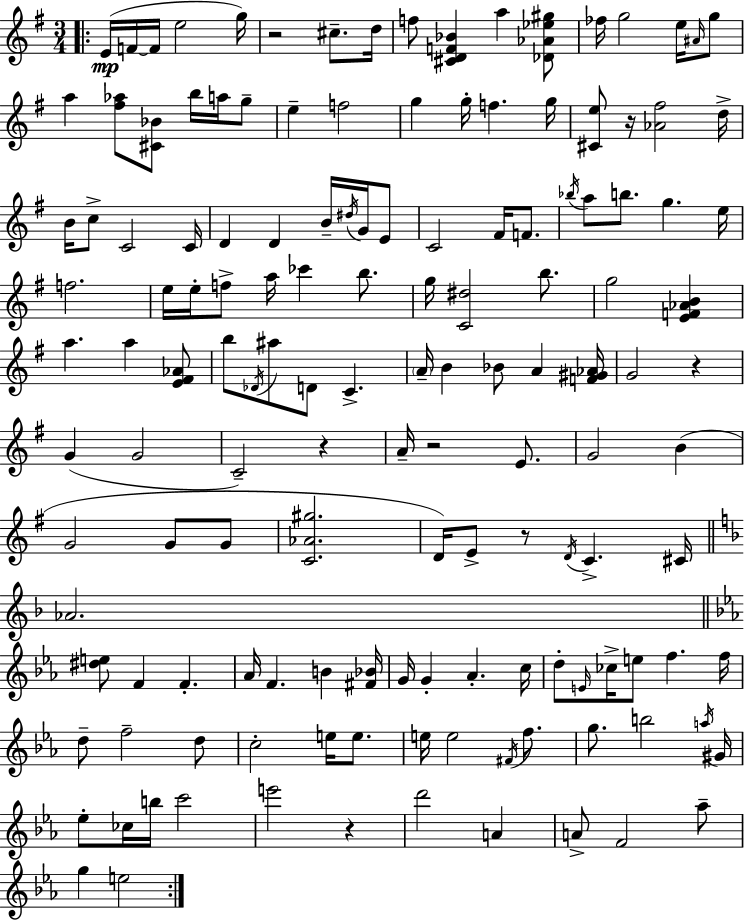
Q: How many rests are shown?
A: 7